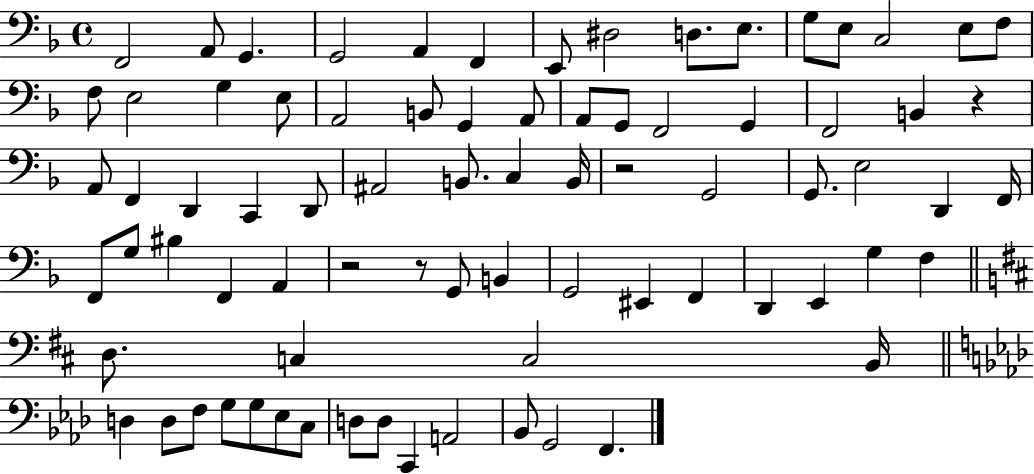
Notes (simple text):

F2/h A2/e G2/q. G2/h A2/q F2/q E2/e D#3/h D3/e. E3/e. G3/e E3/e C3/h E3/e F3/e F3/e E3/h G3/q E3/e A2/h B2/e G2/q A2/e A2/e G2/e F2/h G2/q F2/h B2/q R/q A2/e F2/q D2/q C2/q D2/e A#2/h B2/e. C3/q B2/s R/h G2/h G2/e. E3/h D2/q F2/s F2/e G3/e B#3/q F2/q A2/q R/h R/e G2/e B2/q G2/h E#2/q F2/q D2/q E2/q G3/q F3/q D3/e. C3/q C3/h B2/s D3/q D3/e F3/e G3/e G3/e Eb3/e C3/e D3/e D3/e C2/q A2/h Bb2/e G2/h F2/q.